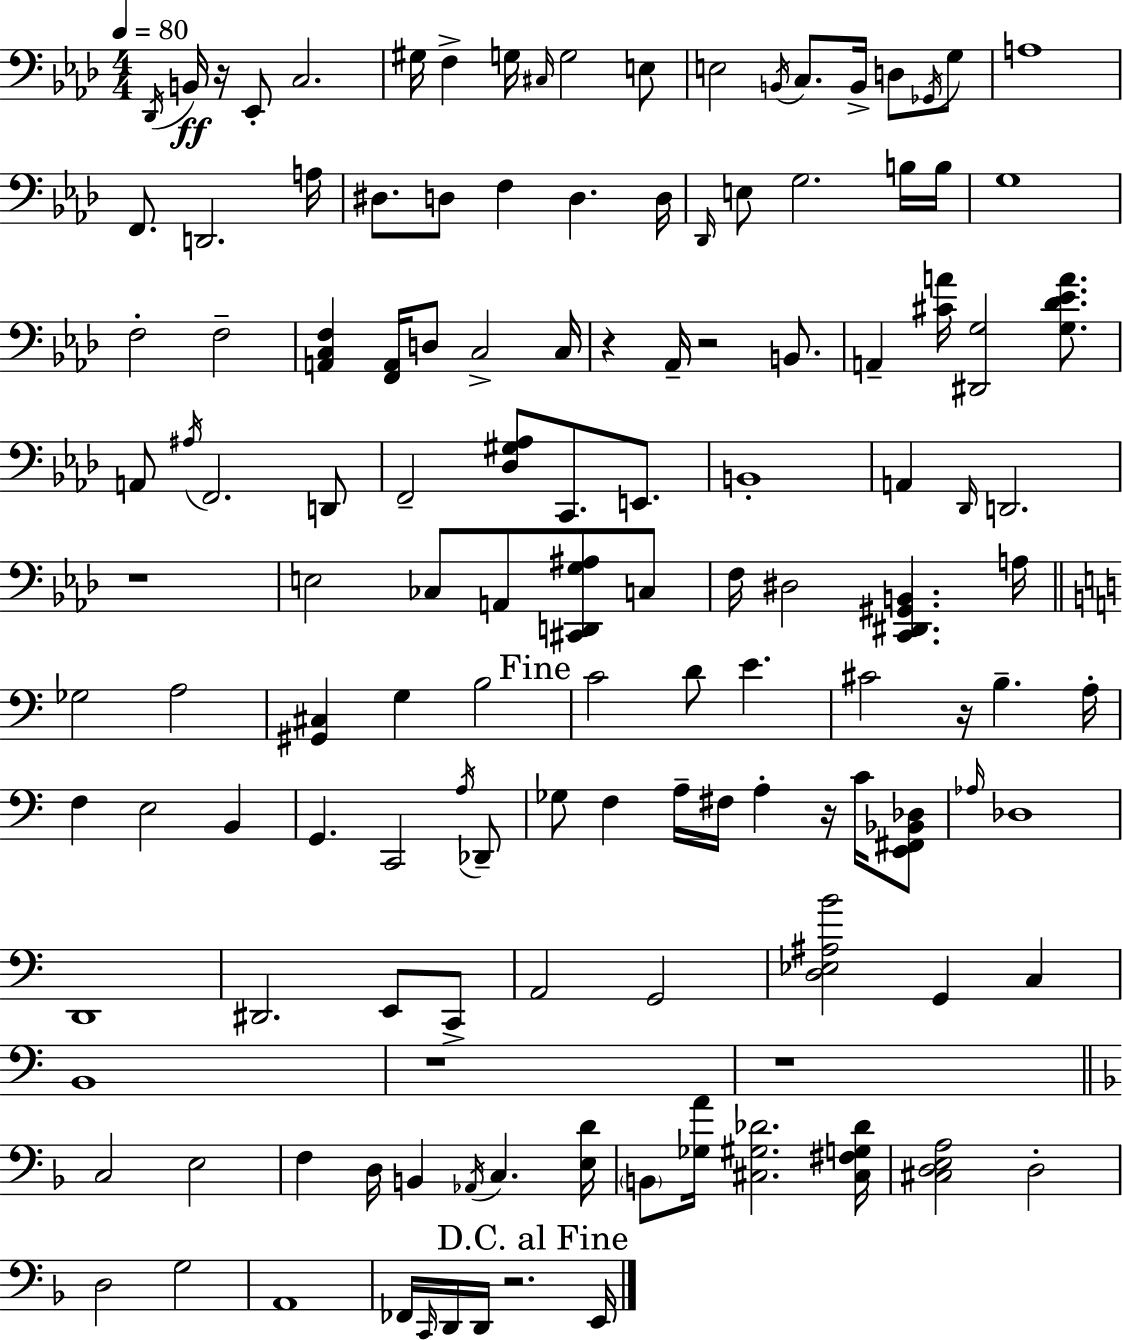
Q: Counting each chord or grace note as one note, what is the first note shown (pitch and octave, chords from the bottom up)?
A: Db2